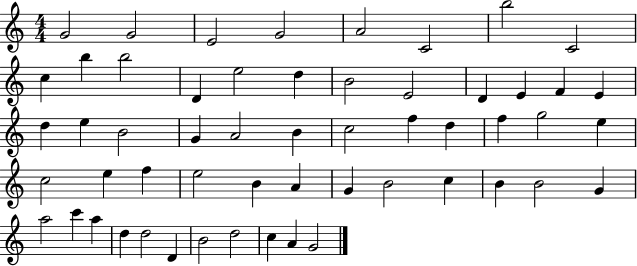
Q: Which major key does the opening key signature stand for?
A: C major